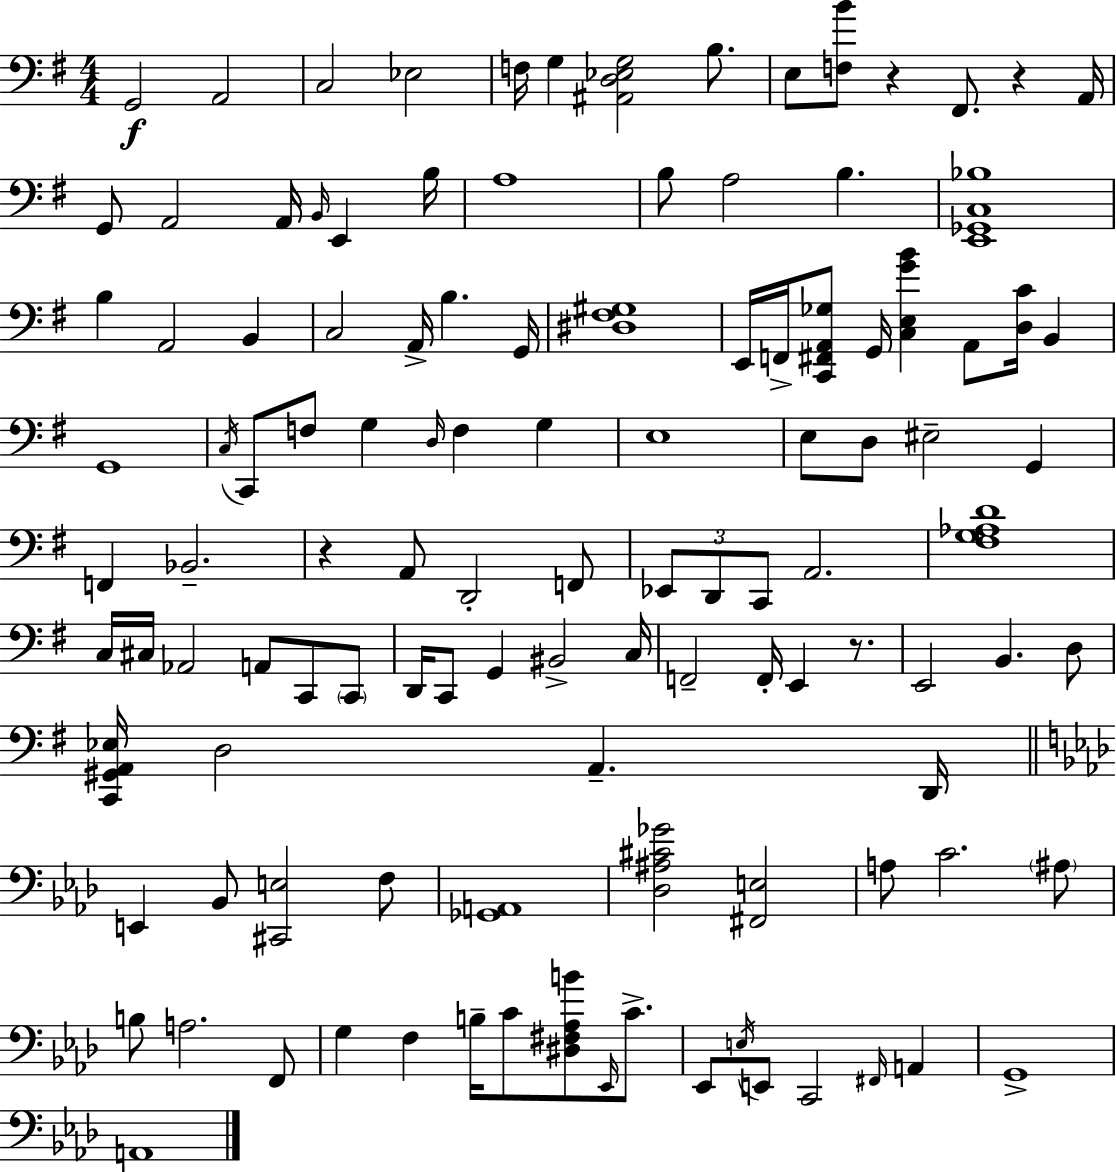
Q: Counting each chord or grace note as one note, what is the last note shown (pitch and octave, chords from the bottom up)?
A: A2